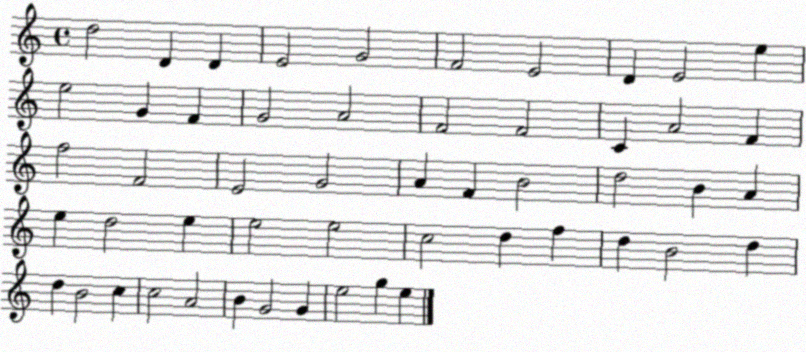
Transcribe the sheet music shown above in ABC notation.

X:1
T:
M:C
L:1/8
K:C
d4 D2 D2 | E4 G4 | F4 E4 | D2 E4 e2 |
e4 G2 F2 | G4 A4 | F4 F4 | C2 A4 F2 |
f4 F4 | E4 G4 | A2 F2 B4 | d4 B2 A2 |
e2 d4 e2 | e4 e4 | c4 d2 f2 | d2 B4 d2 |
d2 B4 c2 | c4 A4 | B2 G4 G2 | e4 g2 e2 |]